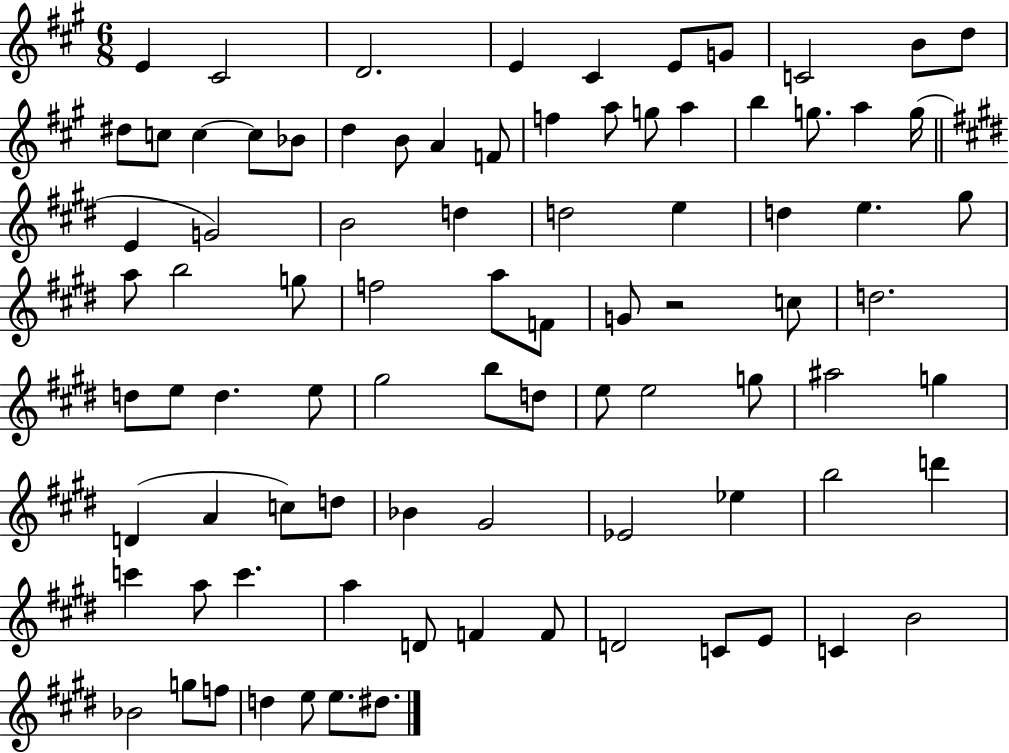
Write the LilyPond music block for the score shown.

{
  \clef treble
  \numericTimeSignature
  \time 6/8
  \key a \major
  e'4 cis'2 | d'2. | e'4 cis'4 e'8 g'8 | c'2 b'8 d''8 | \break dis''8 c''8 c''4~ c''8 bes'8 | d''4 b'8 a'4 f'8 | f''4 a''8 g''8 a''4 | b''4 g''8. a''4 g''16( | \break \bar "||" \break \key e \major e'4 g'2) | b'2 d''4 | d''2 e''4 | d''4 e''4. gis''8 | \break a''8 b''2 g''8 | f''2 a''8 f'8 | g'8 r2 c''8 | d''2. | \break d''8 e''8 d''4. e''8 | gis''2 b''8 d''8 | e''8 e''2 g''8 | ais''2 g''4 | \break d'4( a'4 c''8) d''8 | bes'4 gis'2 | ees'2 ees''4 | b''2 d'''4 | \break c'''4 a''8 c'''4. | a''4 d'8 f'4 f'8 | d'2 c'8 e'8 | c'4 b'2 | \break bes'2 g''8 f''8 | d''4 e''8 e''8. dis''8. | \bar "|."
}